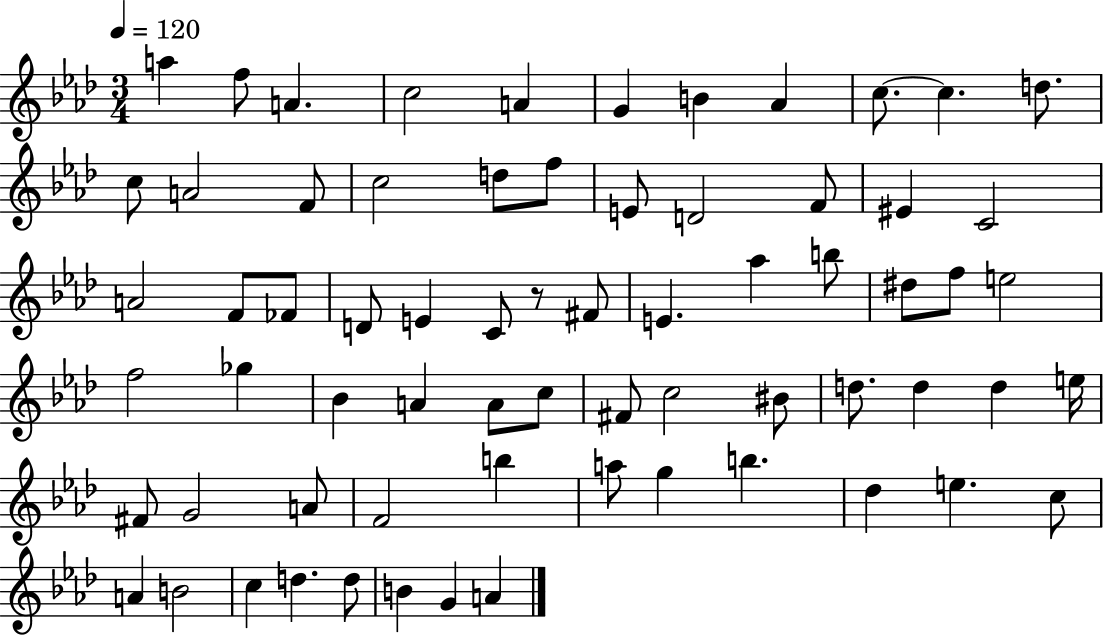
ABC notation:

X:1
T:
M:3/4
L:1/8
Q:1/4=120
K:Ab
=a2 f =A3 | c4 =A2 | G2 =B2 A2 | c3/2- c3 =d3/2 |
c =A4 F | c4 =d f | =E =D4 F | ^E2 C4 |
=A4 F _F | =D =E2 C z ^F | =E3 a2 =b | ^d f =e4 |
f4 _g2 | B2 =A2 =A c | ^F c4 ^B | =d3/2 =d2 =d2 =e/2 |
^F G4 =A | F4 =b2 | =a g2 =b3 | d2 =e3 c |
=A2 =B4 | c2 =d3 =d | =B2 G2 =A2 |]